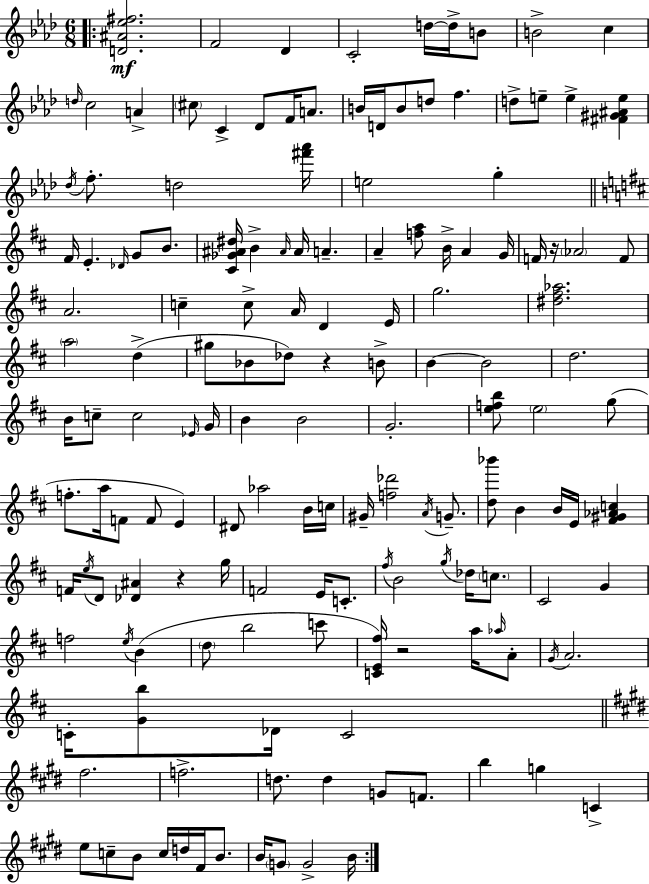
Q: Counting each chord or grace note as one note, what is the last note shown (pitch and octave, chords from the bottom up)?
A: B4